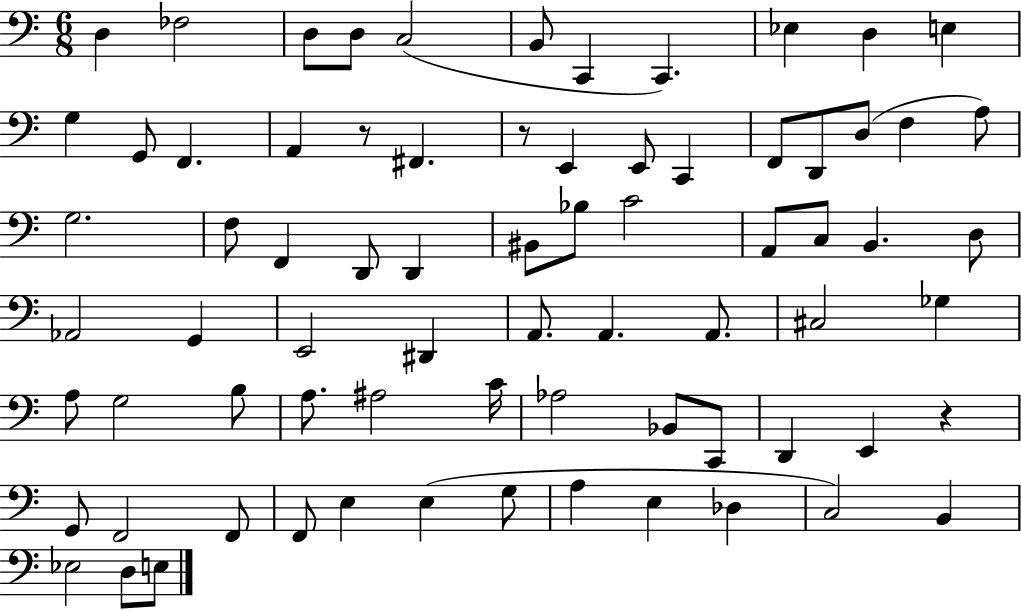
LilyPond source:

{
  \clef bass
  \numericTimeSignature
  \time 6/8
  \key c \major
  d4 fes2 | d8 d8 c2( | b,8 c,4 c,4.) | ees4 d4 e4 | \break g4 g,8 f,4. | a,4 r8 fis,4. | r8 e,4 e,8 c,4 | f,8 d,8 d8( f4 a8) | \break g2. | f8 f,4 d,8 d,4 | bis,8 bes8 c'2 | a,8 c8 b,4. d8 | \break aes,2 g,4 | e,2 dis,4 | a,8. a,4. a,8. | cis2 ges4 | \break a8 g2 b8 | a8. ais2 c'16 | aes2 bes,8 c,8 | d,4 e,4 r4 | \break g,8 f,2 f,8 | f,8 e4 e4( g8 | a4 e4 des4 | c2) b,4 | \break ees2 d8 e8 | \bar "|."
}